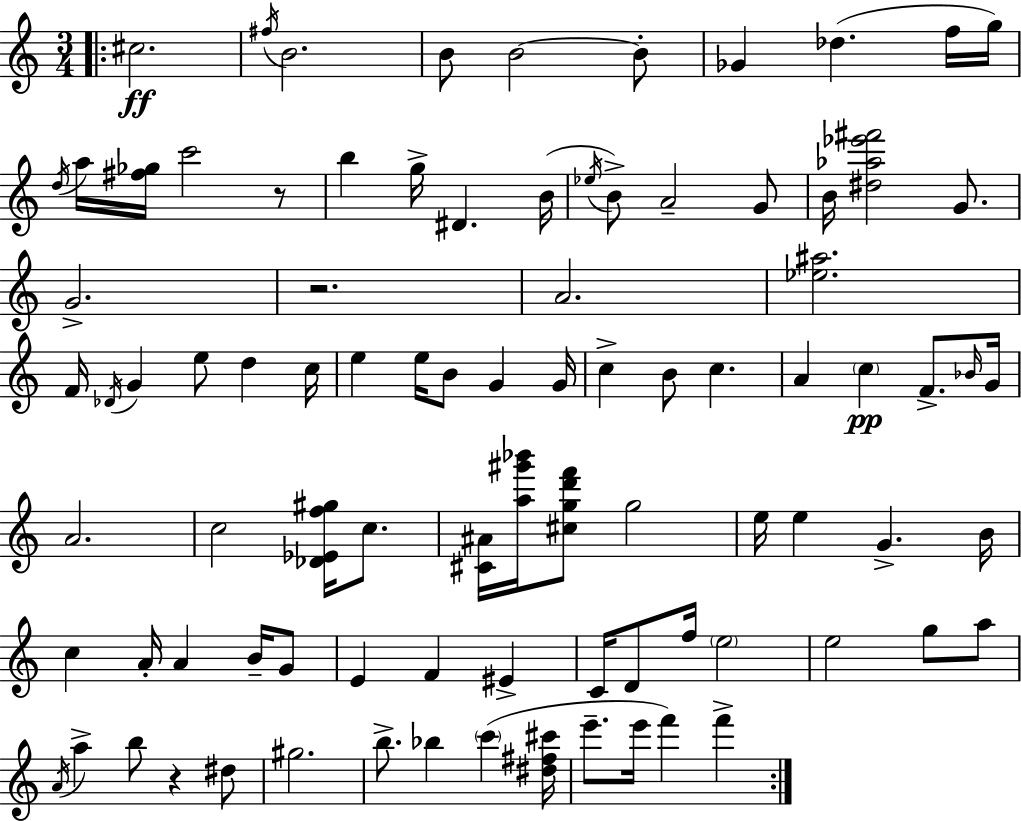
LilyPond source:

{
  \clef treble
  \numericTimeSignature
  \time 3/4
  \key a \minor
  \repeat volta 2 { \bar ".|:" cis''2.\ff | \acciaccatura { fis''16 } b'2. | b'8 b'2~ b'8-. | ges'4 des''4.( f''16 g''16) | \break \acciaccatura { d''16 } a''16 <fis'' ges''>16 c'''2 r8 | b''4 g''16-> dis'4. b'16( | \acciaccatura { ees''16 } b'8->) a'2-- g'8 | b'16 <dis'' aes'' ees''' fis'''>2 g'8. | \break g'2.-> | r2. | a'2. | <ees'' ais''>2. | \break f'16 \acciaccatura { des'16 } g'4 e''8 d''4 c''16 | e''4 e''16 b'8 g'4 g'16 | c''4-> b'8 c''4. | a'4 \parenthesize c''4\pp f'8.-> \grace { bes'16 } g'16 | \break a'2. | c''2 <des' ees' f'' gis''>16 c''8. | <cis' ais'>16 <a'' gis''' bes'''>16 <cis'' g'' d''' f'''>8 g''2 | e''16 e''4 g'4.-> b'16 | \break c''4 a'16-. a'4 b'16-- g'8 | e'4 f'4 eis'4-> | c'16 d'8 f''16 \parenthesize e''2 | e''2 g''8 a''8 | \break \acciaccatura { a'16 } a''4-> b''8 r4 dis''8 | gis''2. | b''8.-> bes''4 \parenthesize c'''4( <dis'' fis'' cis'''>16 | e'''8.-- e'''16 f'''4) f'''4-> | \break }
}